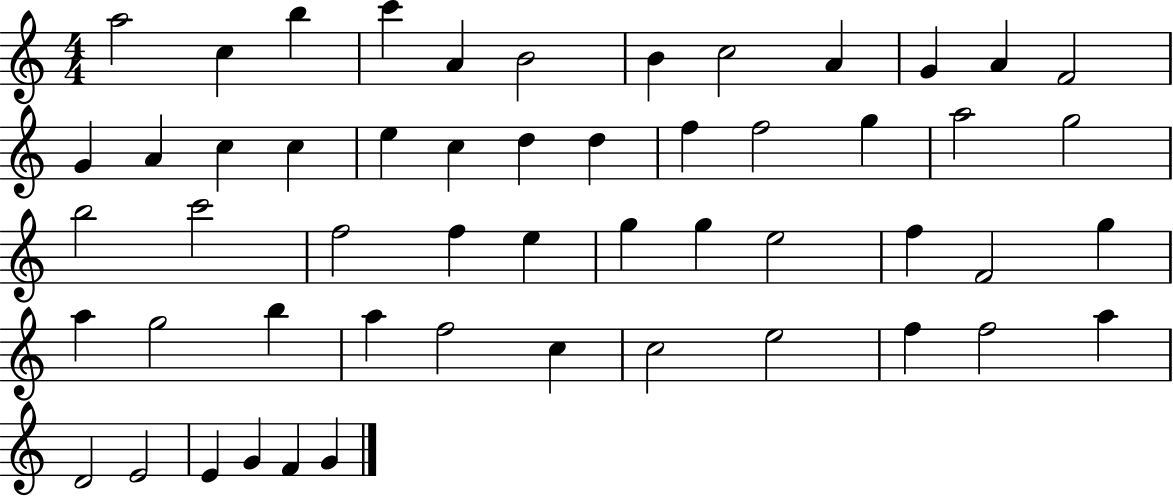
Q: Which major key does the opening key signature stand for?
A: C major